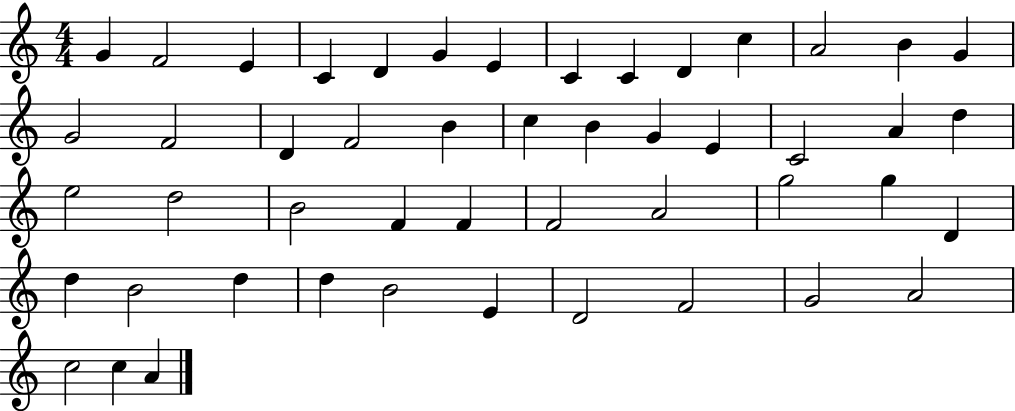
{
  \clef treble
  \numericTimeSignature
  \time 4/4
  \key c \major
  g'4 f'2 e'4 | c'4 d'4 g'4 e'4 | c'4 c'4 d'4 c''4 | a'2 b'4 g'4 | \break g'2 f'2 | d'4 f'2 b'4 | c''4 b'4 g'4 e'4 | c'2 a'4 d''4 | \break e''2 d''2 | b'2 f'4 f'4 | f'2 a'2 | g''2 g''4 d'4 | \break d''4 b'2 d''4 | d''4 b'2 e'4 | d'2 f'2 | g'2 a'2 | \break c''2 c''4 a'4 | \bar "|."
}